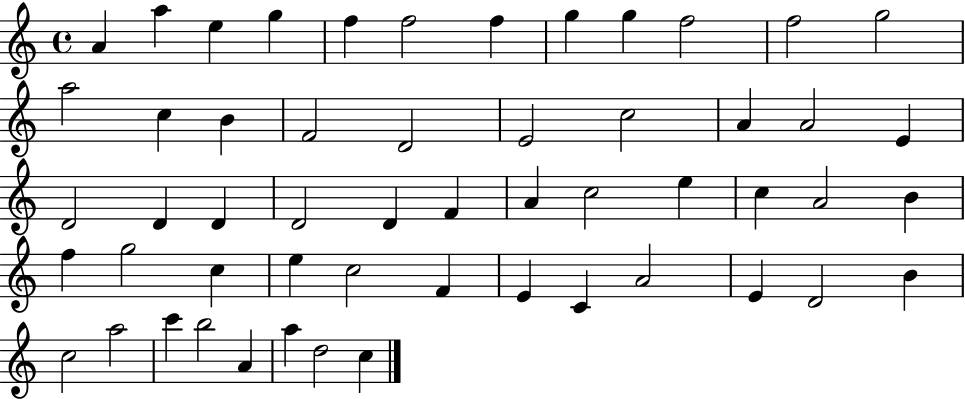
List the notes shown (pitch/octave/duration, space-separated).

A4/q A5/q E5/q G5/q F5/q F5/h F5/q G5/q G5/q F5/h F5/h G5/h A5/h C5/q B4/q F4/h D4/h E4/h C5/h A4/q A4/h E4/q D4/h D4/q D4/q D4/h D4/q F4/q A4/q C5/h E5/q C5/q A4/h B4/q F5/q G5/h C5/q E5/q C5/h F4/q E4/q C4/q A4/h E4/q D4/h B4/q C5/h A5/h C6/q B5/h A4/q A5/q D5/h C5/q